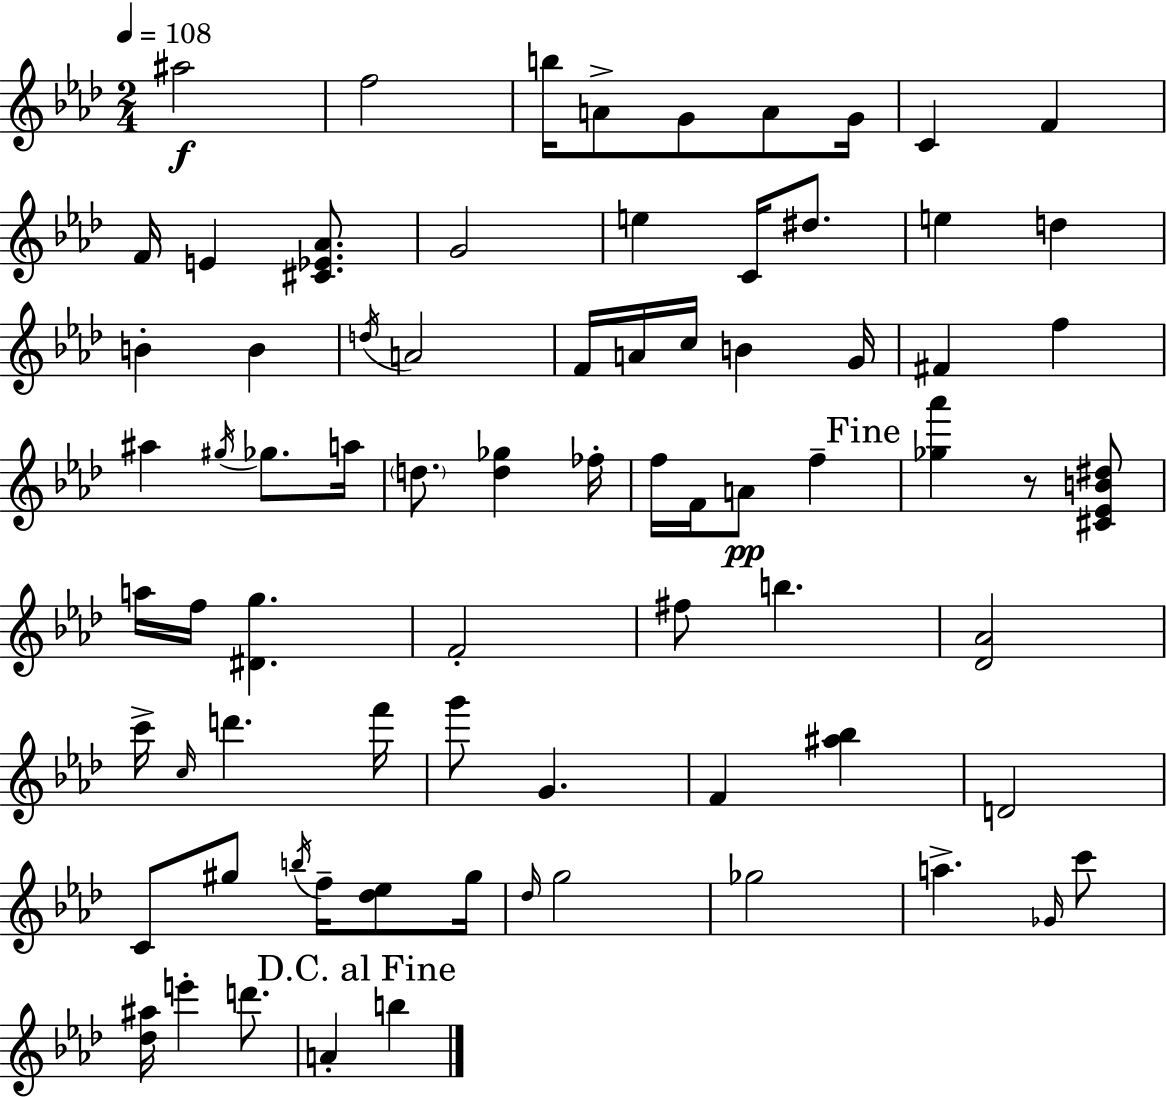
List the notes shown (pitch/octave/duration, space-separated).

A#5/h F5/h B5/s A4/e G4/e A4/e G4/s C4/q F4/q F4/s E4/q [C#4,Eb4,Ab4]/e. G4/h E5/q C4/s D#5/e. E5/q D5/q B4/q B4/q {D5/s} A4/h F4/s A4/s C5/s B4/q G4/s F#4/q F5/q A#5/q {G#5/s} Gb5/e. A5/s D5/e. [D5,Gb5]/q Fb5/s F5/s F4/s A4/e F5/q [Gb5,Ab6]/q R/e [C#4,Eb4,B4,D#5]/e A5/s F5/s [D#4,G5]/q. F4/h F#5/e B5/q. [Db4,Ab4]/h C6/s {C5/s} D6/q. F6/s G6/e G4/q. F4/q [A#5,Bb5]/q D4/h C4/e G#5/e {B5/s} F5/s [Db5,Eb5]/e G#5/s {Db5/s} G5/h Gb5/h A5/q. {Gb4/s} C6/e [Db5,A#5]/s E6/q D6/e. A4/q B5/q